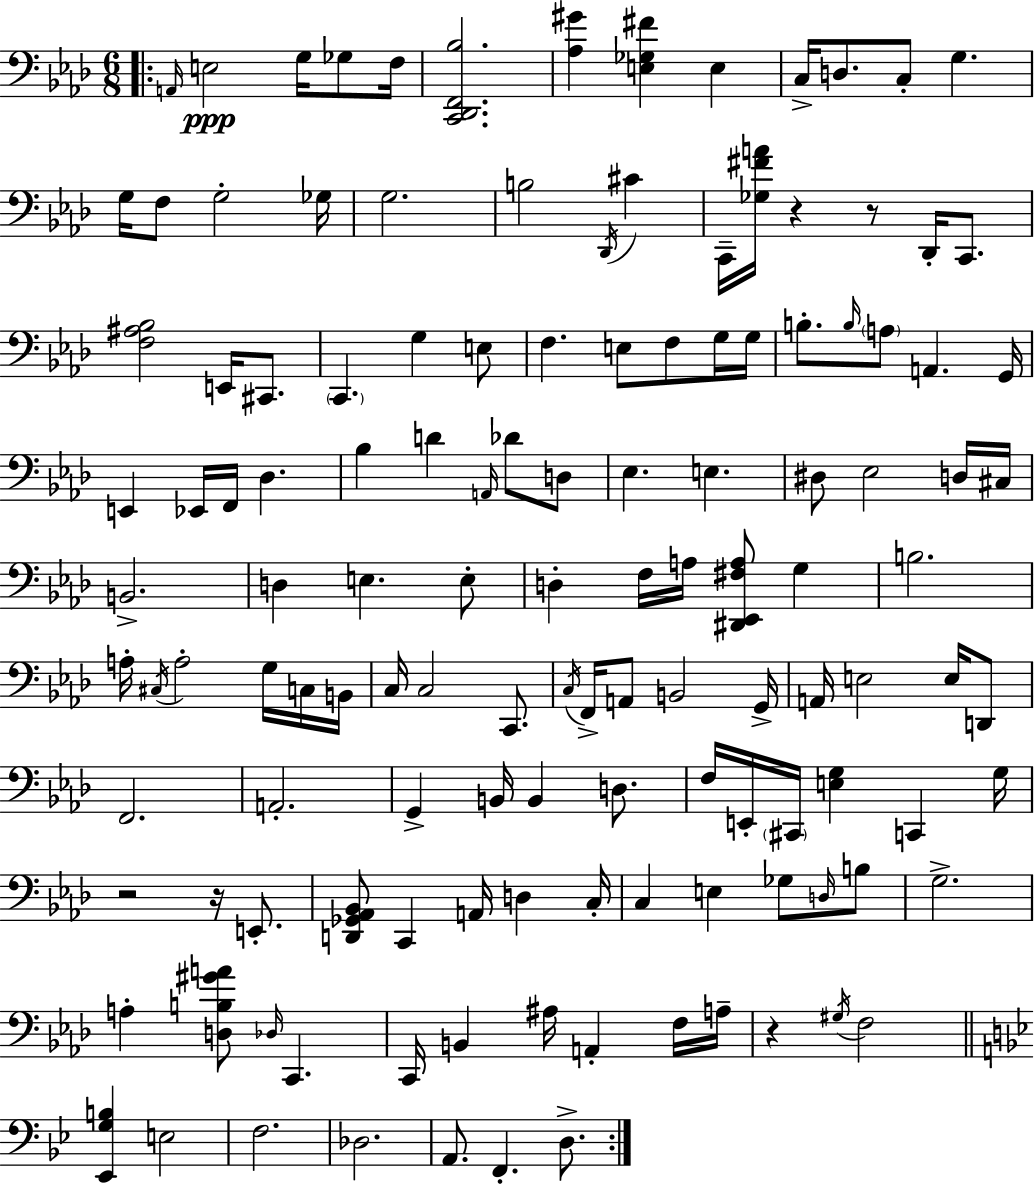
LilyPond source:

{
  \clef bass
  \numericTimeSignature
  \time 6/8
  \key f \minor
  \repeat volta 2 { \bar ".|:" \grace { a,16 }\ppp e2 g16 ges8 f16 | <c, des, f, bes>2. | <aes gis'>4 <e ges fis'>4 e4 | c16-> d8. c8-. g4. | \break g16 f8 g2-. ges16 | g2. | b2 \acciaccatura { des,16 } cis'4 | c,16-- <ges fis' a'>16 r4 r8 des,16-. c,8. | \break <f ais bes>2 e,16 cis,8. | \parenthesize c,4. g4 e8 | f4. e8 f8 g16 g16 | b8.-. \grace { b16 } \parenthesize a8 a,4. g,16 | \break e,4 ees,16 f,16 des4. | bes4 d'4 \grace { a,16 } des'8 d8 | ees4. e4. | dis8 ees2 d16 cis16 | \break b,2.-> | d4 e4. e8-. | d4-. f16 a16 <dis, ees, fis a>8 g4 | b2. | \break a16-. \acciaccatura { cis16 } a2-. g16 c16 b,16 | c16 c2 c,8. | \acciaccatura { c16 } f,16-> a,8 b,2 g,16-> | a,16 e2 e16 d,8 | \break f,2. | a,2.-. | g,4-> b,16 b,4 d8. | f16 e,16-. \parenthesize cis,16 <e g>4 c,4 g16 | \break r2 r16 e,8.-. | <d, ges, aes, bes,>8 c,4 a,16 d4 c16-. | c4 e4 ges8 \grace { d16 } b8 | g2.-> | \break a4-. <d b gis' a'>8 \grace { des16 } c,4. | c,16 b,4 ais16 a,4-. f16 a16-- | r4 \acciaccatura { gis16 } f2 | \bar "||" \break \key bes \major <ees, g b>4 e2 | f2. | des2. | a,8. f,4.-. d8.-> | \break }
}